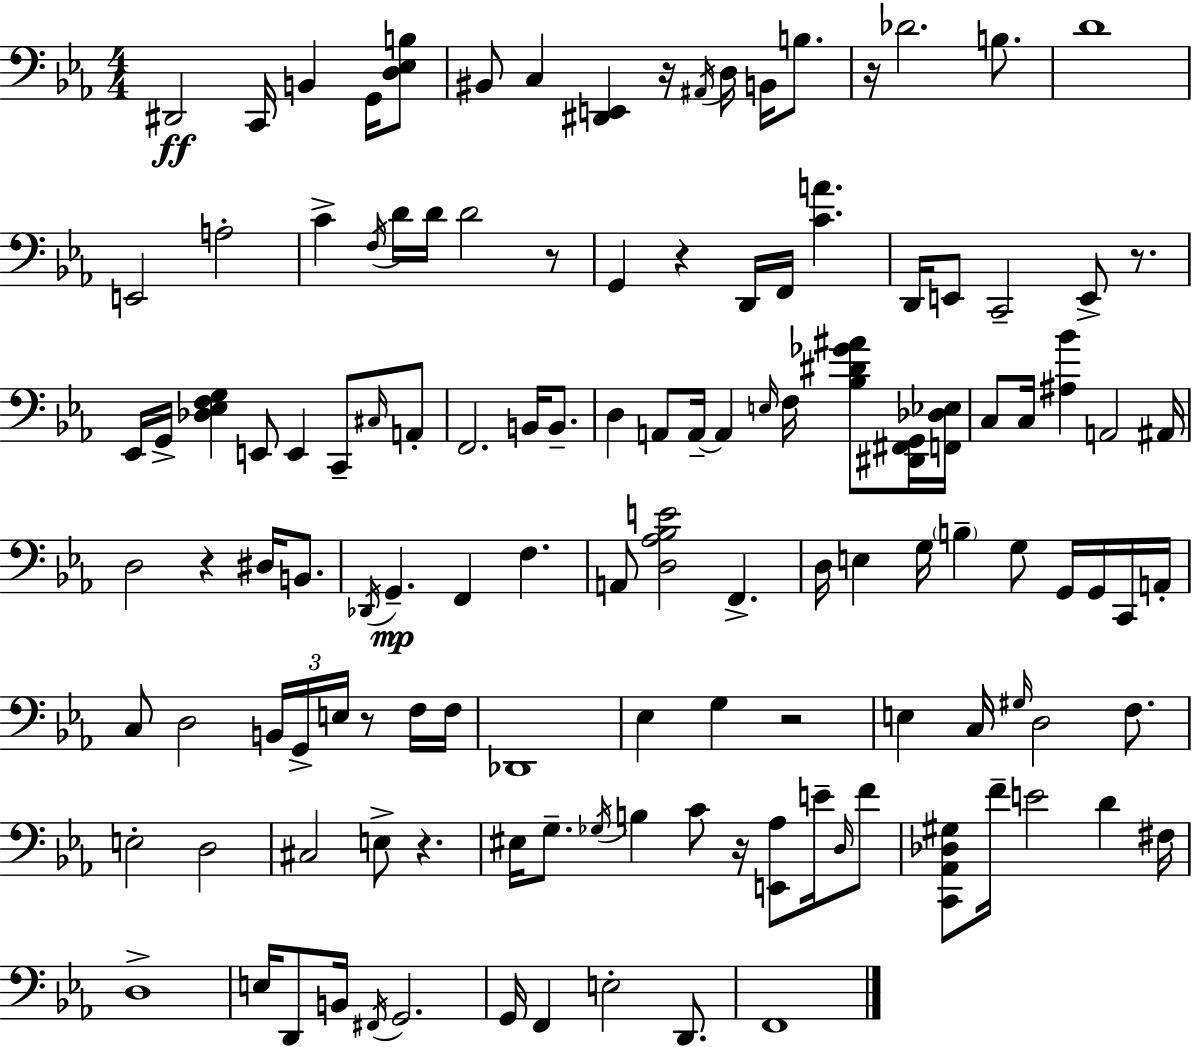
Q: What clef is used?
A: bass